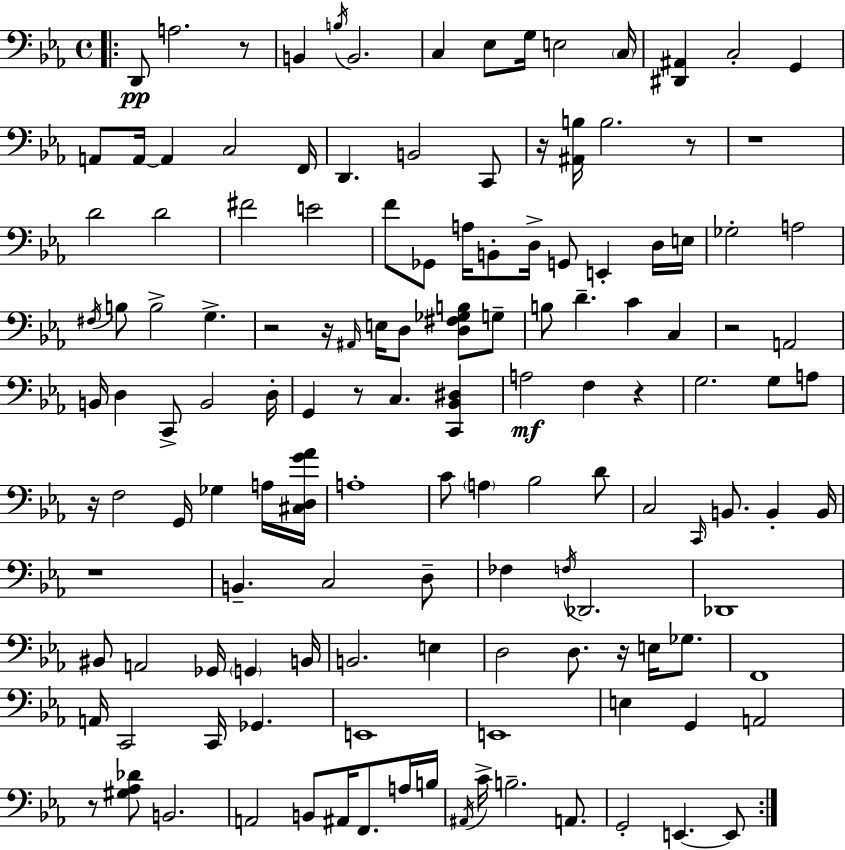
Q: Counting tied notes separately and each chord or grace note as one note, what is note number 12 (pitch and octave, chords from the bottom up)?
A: C3